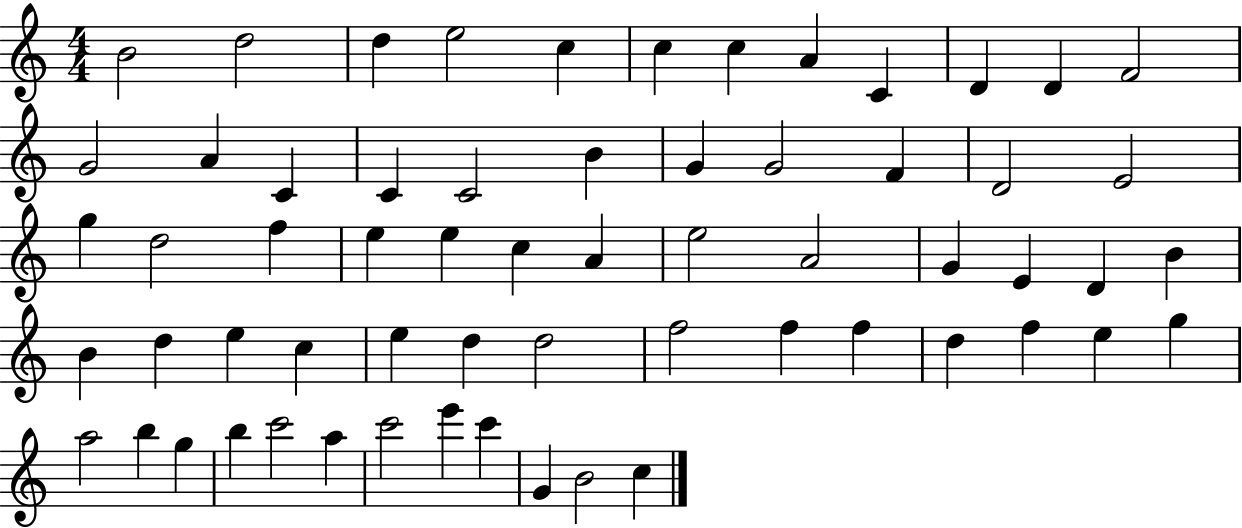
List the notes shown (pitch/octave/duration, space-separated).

B4/h D5/h D5/q E5/h C5/q C5/q C5/q A4/q C4/q D4/q D4/q F4/h G4/h A4/q C4/q C4/q C4/h B4/q G4/q G4/h F4/q D4/h E4/h G5/q D5/h F5/q E5/q E5/q C5/q A4/q E5/h A4/h G4/q E4/q D4/q B4/q B4/q D5/q E5/q C5/q E5/q D5/q D5/h F5/h F5/q F5/q D5/q F5/q E5/q G5/q A5/h B5/q G5/q B5/q C6/h A5/q C6/h E6/q C6/q G4/q B4/h C5/q